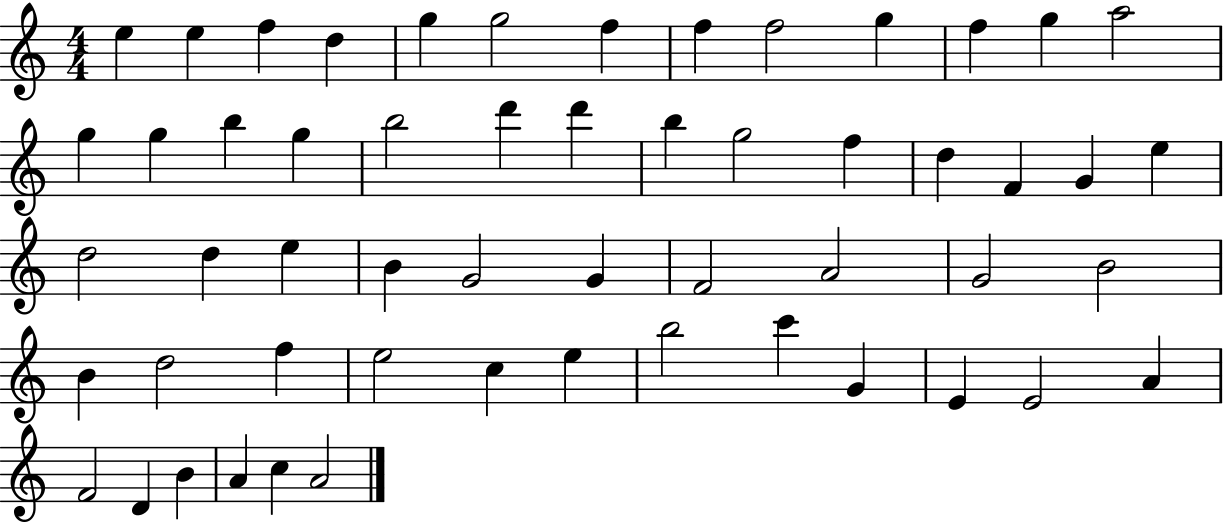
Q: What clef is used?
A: treble